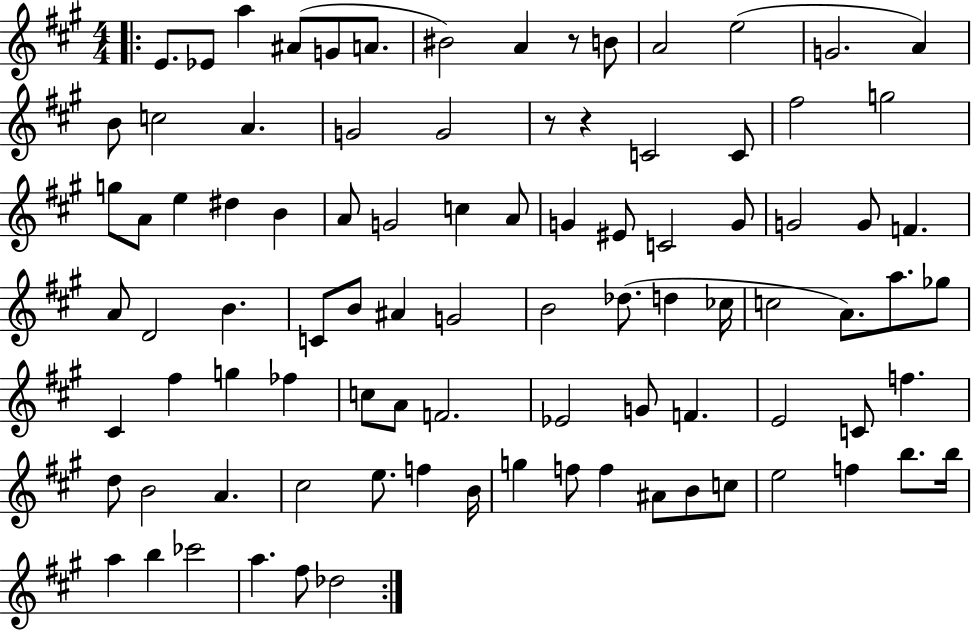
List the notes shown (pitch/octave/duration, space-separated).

E4/e. Eb4/e A5/q A#4/e G4/e A4/e. B#4/h A4/q R/e B4/e A4/h E5/h G4/h. A4/q B4/e C5/h A4/q. G4/h G4/h R/e R/q C4/h C4/e F#5/h G5/h G5/e A4/e E5/q D#5/q B4/q A4/e G4/h C5/q A4/e G4/q E#4/e C4/h G4/e G4/h G4/e F4/q. A4/e D4/h B4/q. C4/e B4/e A#4/q G4/h B4/h Db5/e. D5/q Cb5/s C5/h A4/e. A5/e. Gb5/e C#4/q F#5/q G5/q Fb5/q C5/e A4/e F4/h. Eb4/h G4/e F4/q. E4/h C4/e F5/q. D5/e B4/h A4/q. C#5/h E5/e. F5/q B4/s G5/q F5/e F5/q A#4/e B4/e C5/e E5/h F5/q B5/e. B5/s A5/q B5/q Cb6/h A5/q. F#5/e Db5/h